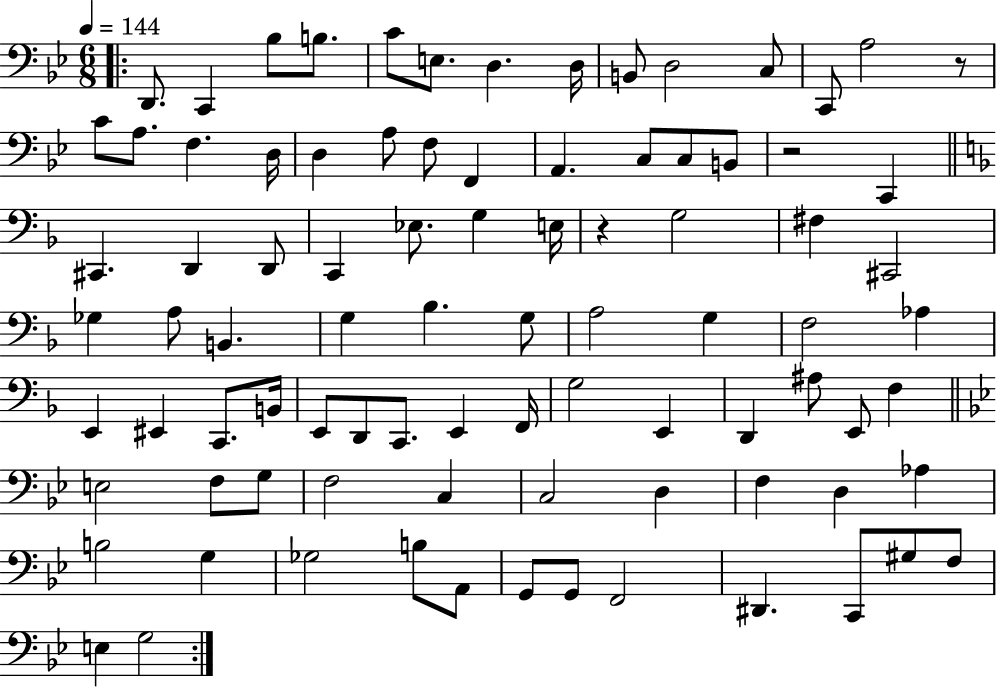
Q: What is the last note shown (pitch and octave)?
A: G3